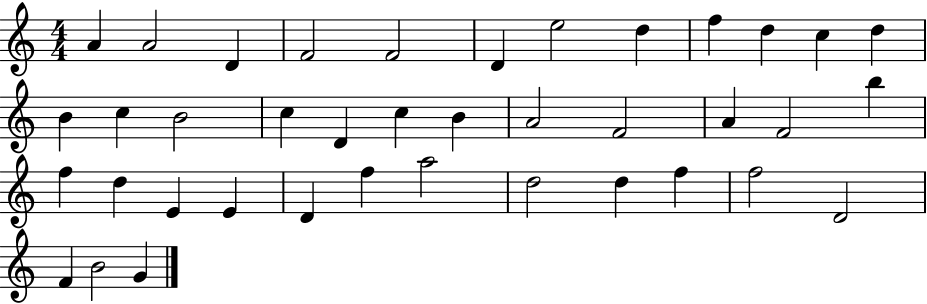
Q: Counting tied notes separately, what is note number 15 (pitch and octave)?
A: B4